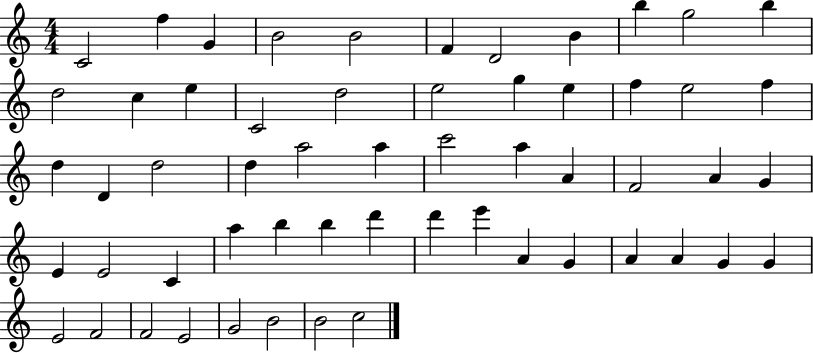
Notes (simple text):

C4/h F5/q G4/q B4/h B4/h F4/q D4/h B4/q B5/q G5/h B5/q D5/h C5/q E5/q C4/h D5/h E5/h G5/q E5/q F5/q E5/h F5/q D5/q D4/q D5/h D5/q A5/h A5/q C6/h A5/q A4/q F4/h A4/q G4/q E4/q E4/h C4/q A5/q B5/q B5/q D6/q D6/q E6/q A4/q G4/q A4/q A4/q G4/q G4/q E4/h F4/h F4/h E4/h G4/h B4/h B4/h C5/h